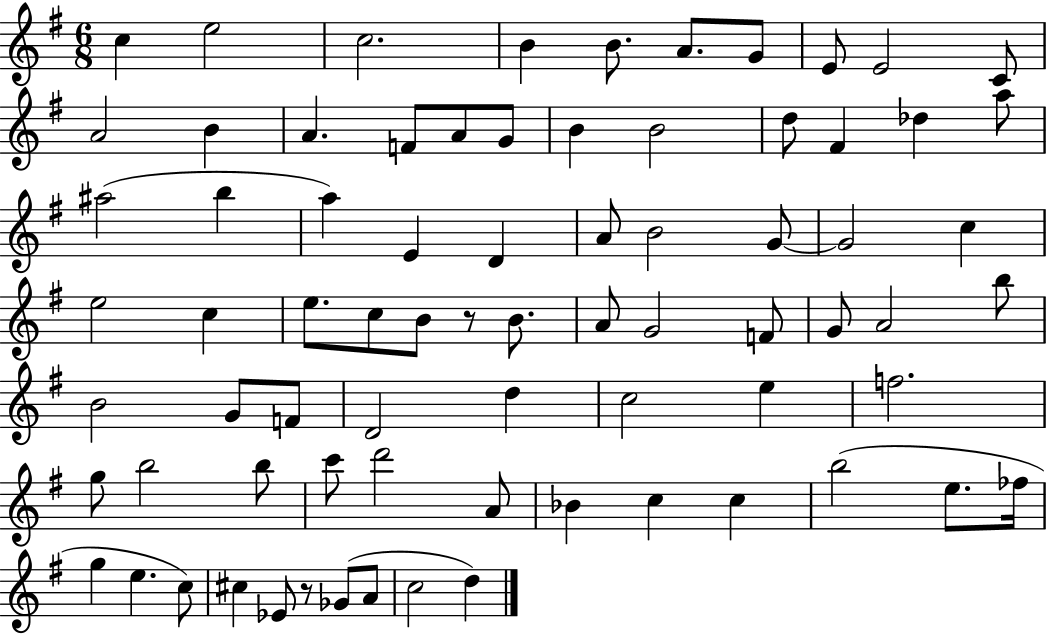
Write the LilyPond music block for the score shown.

{
  \clef treble
  \numericTimeSignature
  \time 6/8
  \key g \major
  c''4 e''2 | c''2. | b'4 b'8. a'8. g'8 | e'8 e'2 c'8 | \break a'2 b'4 | a'4. f'8 a'8 g'8 | b'4 b'2 | d''8 fis'4 des''4 a''8 | \break ais''2( b''4 | a''4) e'4 d'4 | a'8 b'2 g'8~ | g'2 c''4 | \break e''2 c''4 | e''8. c''8 b'8 r8 b'8. | a'8 g'2 f'8 | g'8 a'2 b''8 | \break b'2 g'8 f'8 | d'2 d''4 | c''2 e''4 | f''2. | \break g''8 b''2 b''8 | c'''8 d'''2 a'8 | bes'4 c''4 c''4 | b''2( e''8. fes''16 | \break g''4 e''4. c''8) | cis''4 ees'8 r8 ges'8( a'8 | c''2 d''4) | \bar "|."
}